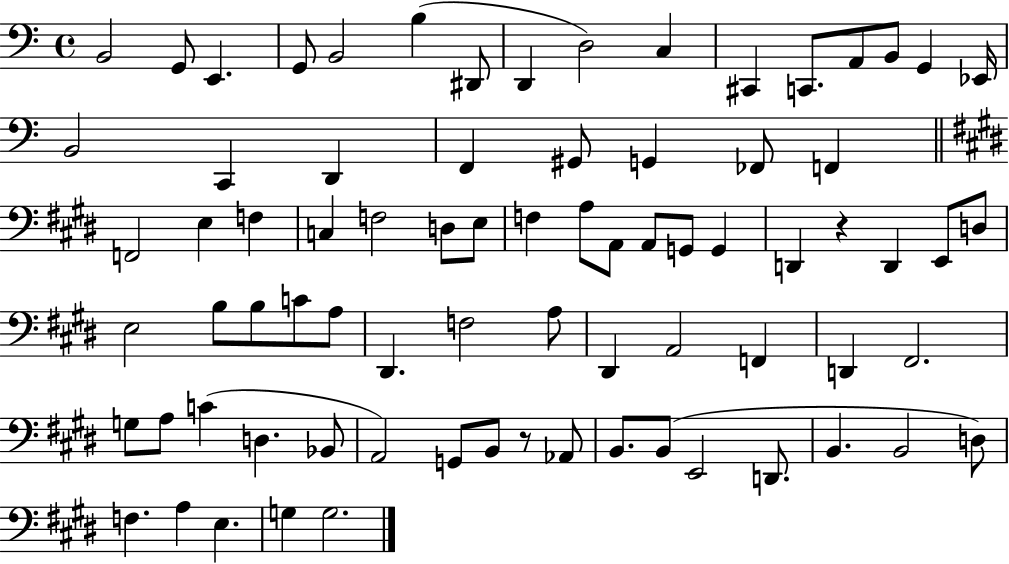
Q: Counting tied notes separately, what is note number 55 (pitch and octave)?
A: G3